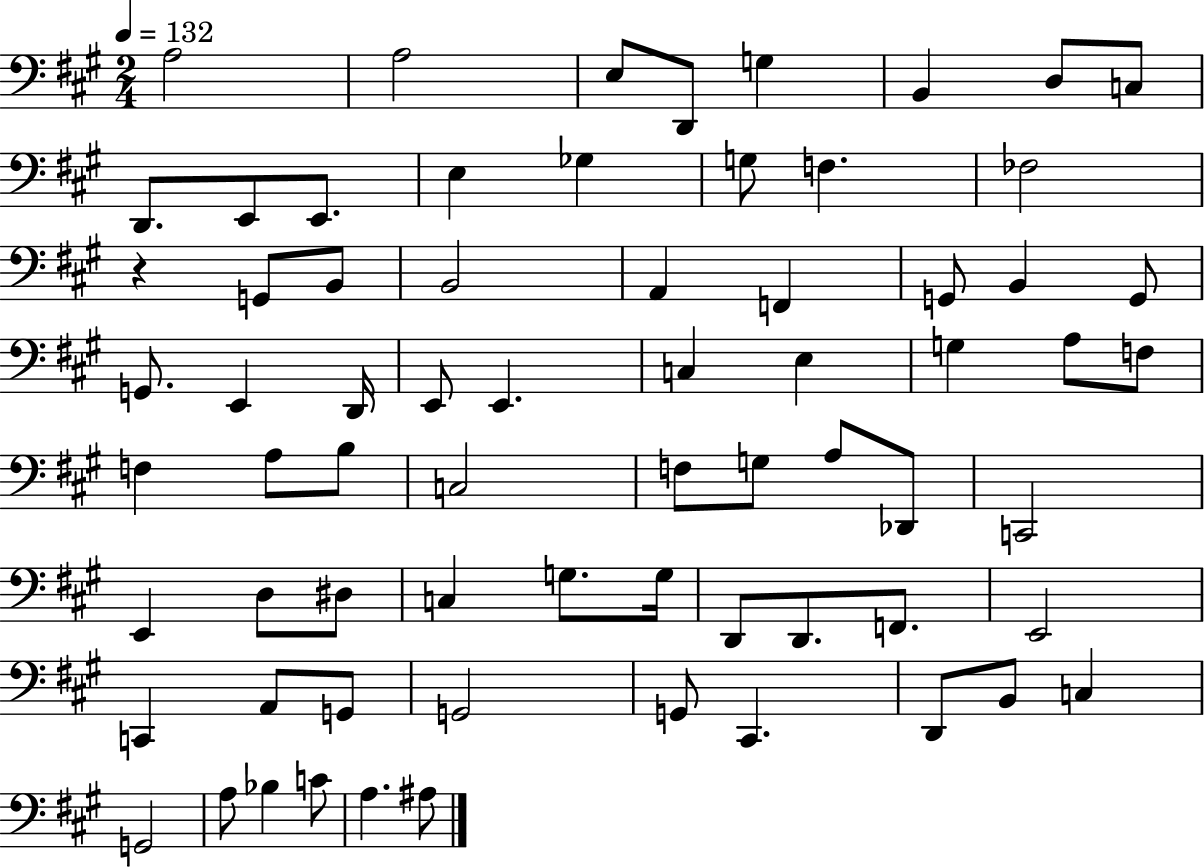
X:1
T:
M:2/4
L:1/8
Q:1/4=132
K:A clef=bass
A,4 | A,4 | E, D,, =G,2 | B,,2 D, =C, |
D,,3/2 E,, E,,3/2 | E,2 _G,2 | =G, =F,3 | _F,4 |
z2 =G,, B,, | B,,4 | A,,2 =F,,2 | =G,, B,,2 =G,, |
=G,,3/2 E,,2 D,,/2 | E,, E,,3 | =C,2 E,2 | =G,2 A, =F, |
=F,2 A, B, | =C,4 | =F, =G, A, _D,, | =C,,4 |
E,,2 D, ^D, | =C,2 =G,3/2 =G,/2 | D,, D,,3/2 =F,,3/2 | E,,4 |
=C,,2 A,, =G,, | =G,,4 | =G,, C,,3 | D,, B,, =C,2 |
=G,,4 | A, _B,2 =C | A,3 ^A, |]